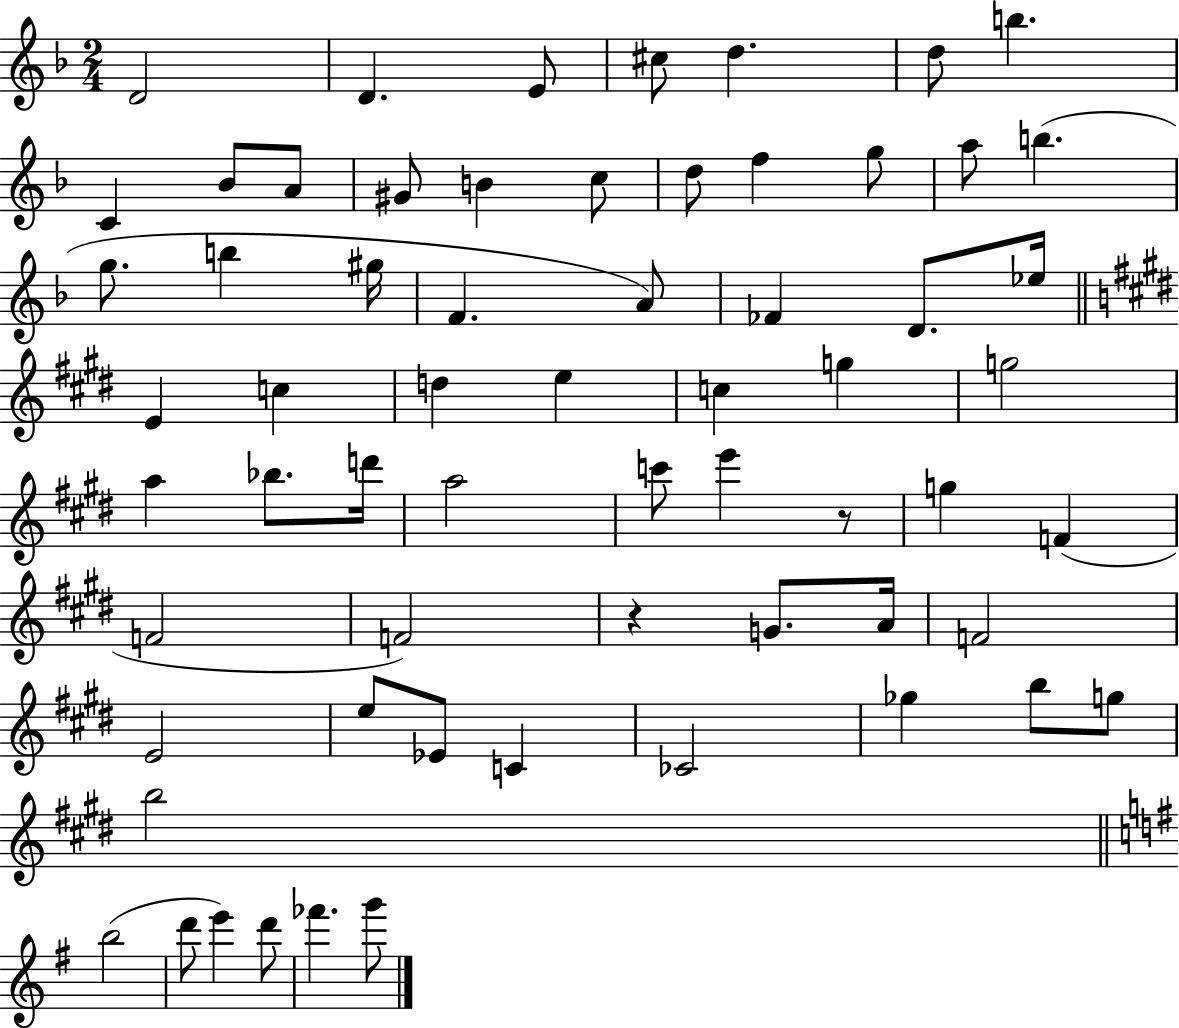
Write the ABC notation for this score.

X:1
T:
M:2/4
L:1/8
K:F
D4 | D3 E | ^c d3 | d =b3 |
C2 B A | ^G =B2 c | d f2 g | a (=b3 |
g3/2 =b2 ^g/2 | F3 A) | _F2 D3/2 _e/2 ||
K:E
E2 =c2 | =d2 e2 | =c2 =g2 | =g4 |
a2 _b3/2 =d'/2 | a4 | =c' e'2 z | =g2 (=F2 |
=F4 | =F4) | z2 =G3/2 A/2 | =F4 |
E4 | e _E =C2 | _C4 | _g2 b =g |
b4 ||
K:Em
(b4 | d' e'2) d' | _f'3 g' |]